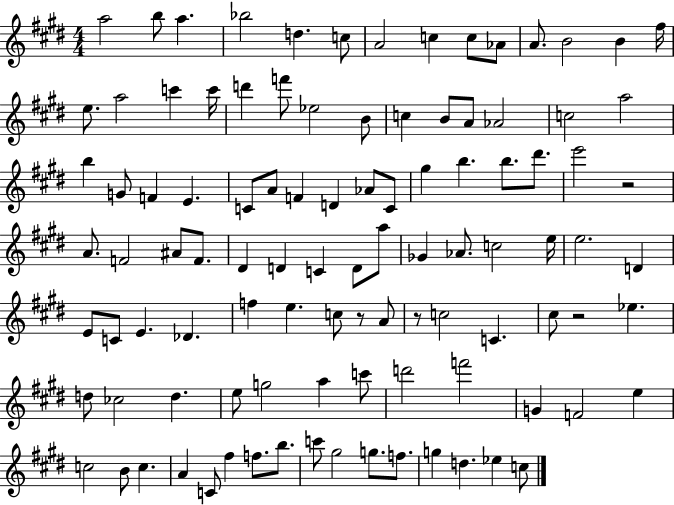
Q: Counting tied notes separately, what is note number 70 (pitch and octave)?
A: Eb5